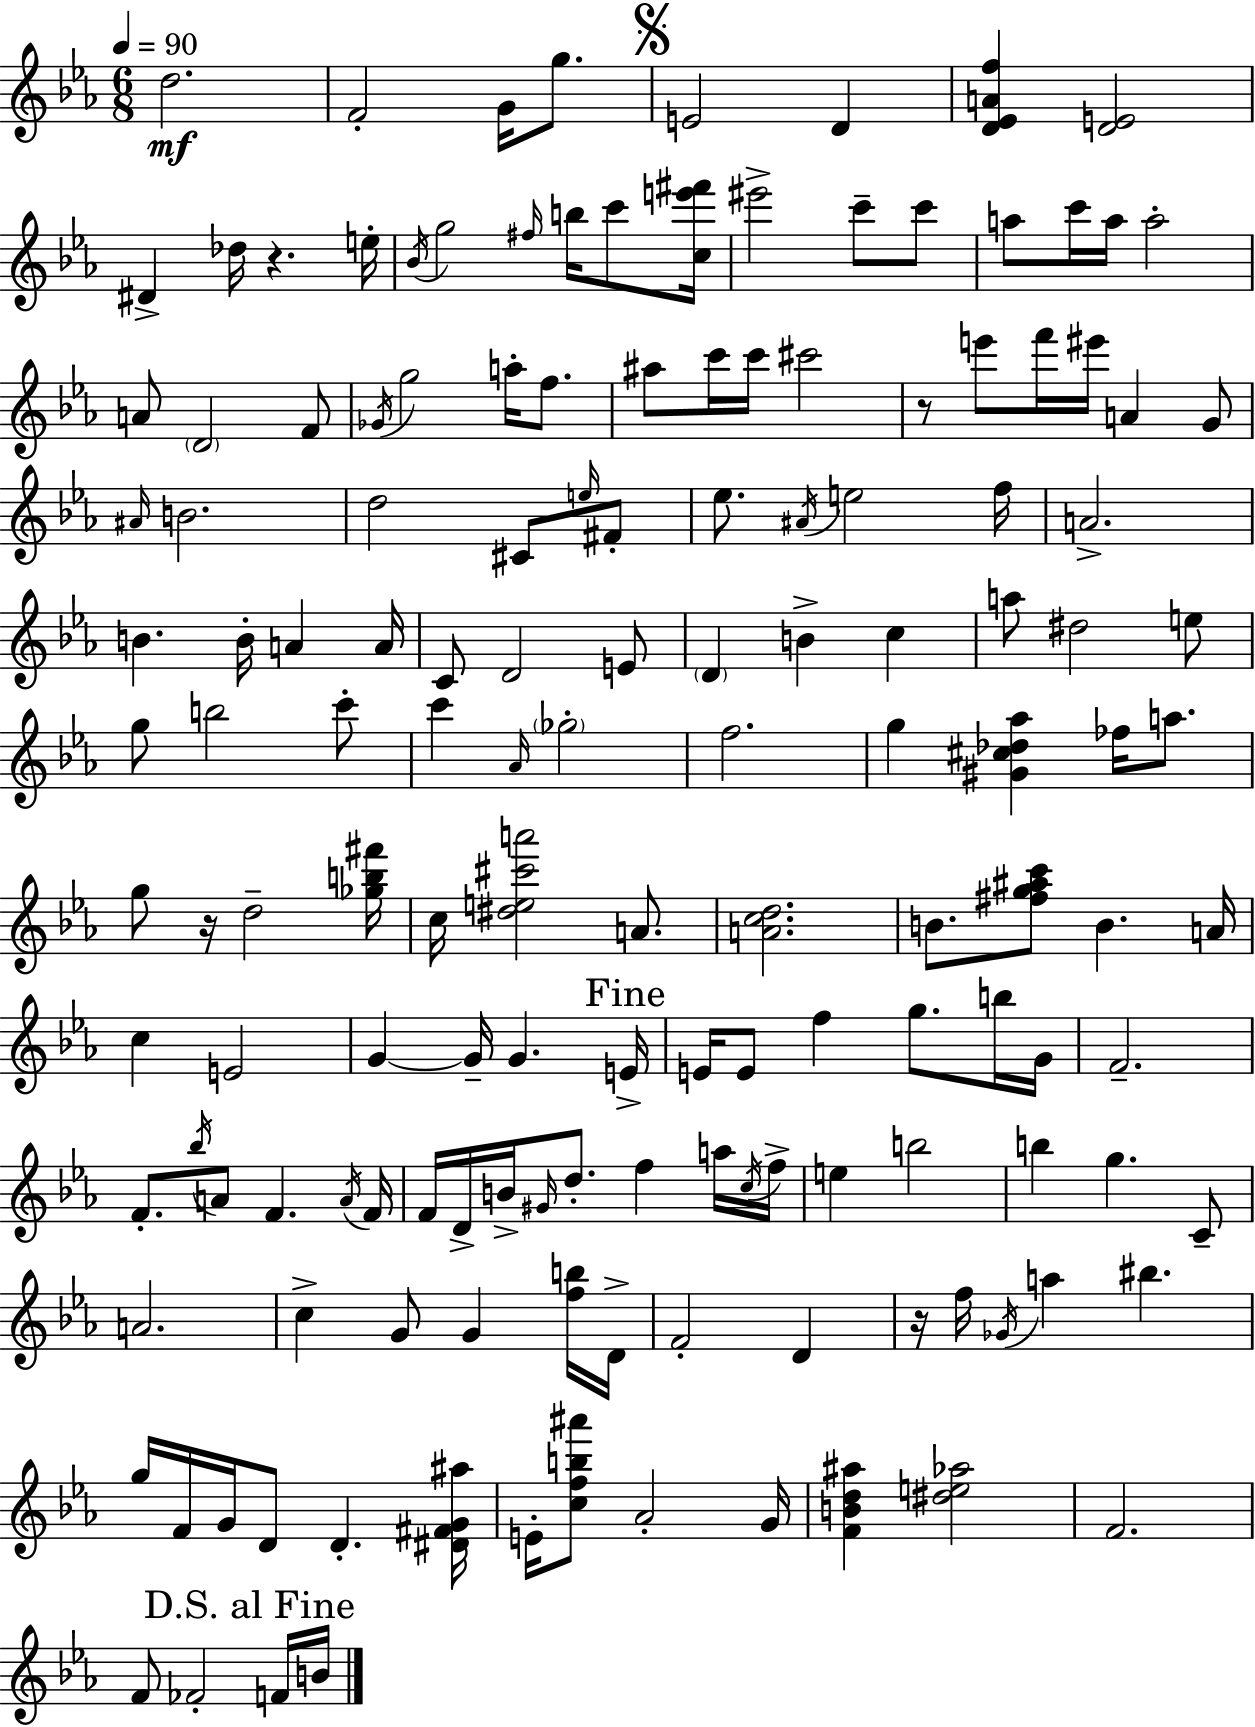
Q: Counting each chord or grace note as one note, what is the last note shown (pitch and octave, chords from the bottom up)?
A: B4